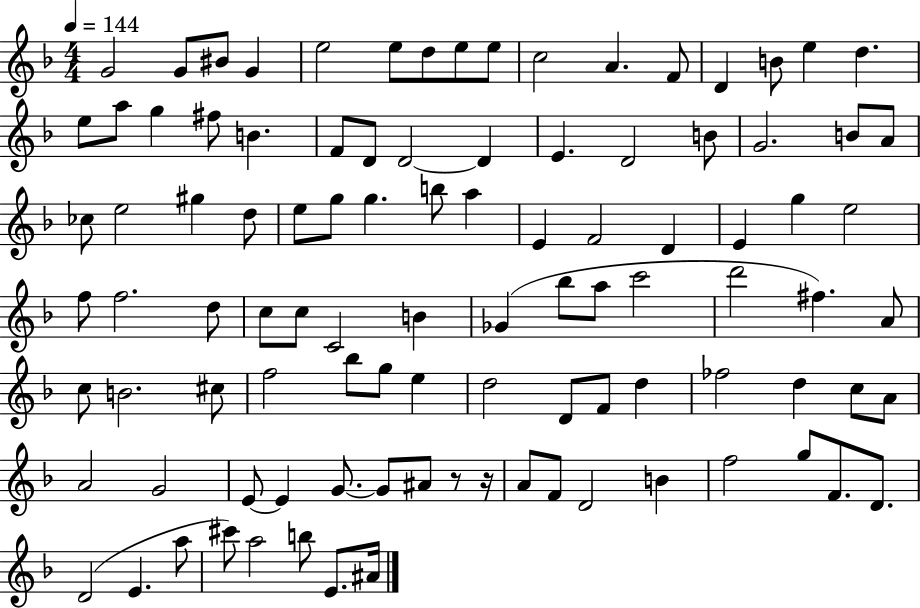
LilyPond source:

{
  \clef treble
  \numericTimeSignature
  \time 4/4
  \key f \major
  \tempo 4 = 144
  g'2 g'8 bis'8 g'4 | e''2 e''8 d''8 e''8 e''8 | c''2 a'4. f'8 | d'4 b'8 e''4 d''4. | \break e''8 a''8 g''4 fis''8 b'4. | f'8 d'8 d'2~ d'4 | e'4. d'2 b'8 | g'2. b'8 a'8 | \break ces''8 e''2 gis''4 d''8 | e''8 g''8 g''4. b''8 a''4 | e'4 f'2 d'4 | e'4 g''4 e''2 | \break f''8 f''2. d''8 | c''8 c''8 c'2 b'4 | ges'4( bes''8 a''8 c'''2 | d'''2 fis''4.) a'8 | \break c''8 b'2. cis''8 | f''2 bes''8 g''8 e''4 | d''2 d'8 f'8 d''4 | fes''2 d''4 c''8 a'8 | \break a'2 g'2 | e'8~ e'4 g'8.~ g'8 ais'8 r8 r16 | a'8 f'8 d'2 b'4 | f''2 g''8 f'8. d'8. | \break d'2( e'4. a''8 | cis'''8) a''2 b''8 e'8. ais'16 | \bar "|."
}